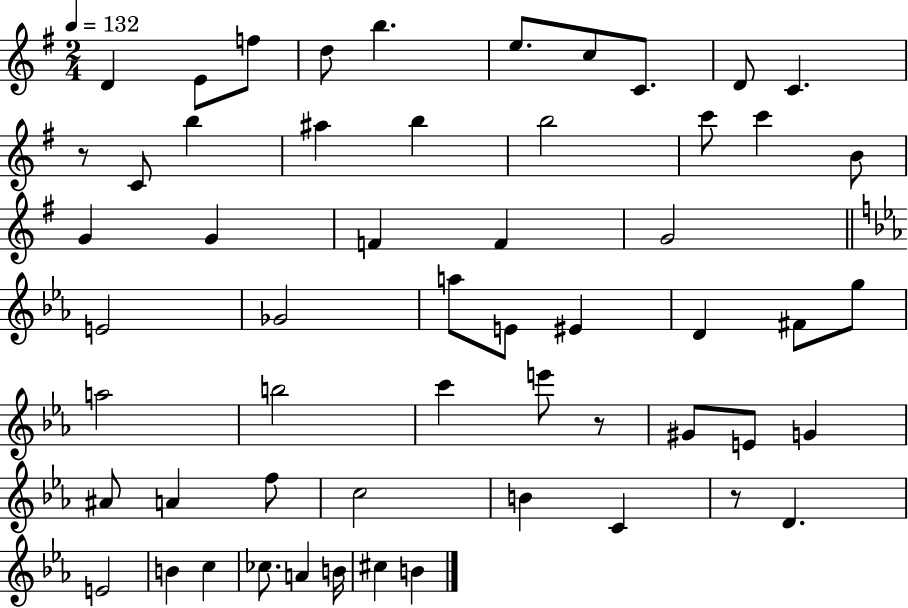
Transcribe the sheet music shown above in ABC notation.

X:1
T:
M:2/4
L:1/8
Q:1/4=132
K:G
D2 E =f | d b3 | e3/2 c C3/2 | D C3 |
z C b2 | ^a2 b2 | b4 | c' c'2 B |
G2 G2 | =F2 =F2 | G4 ||
K:Eb
=E4 | _G4 | =a =E ^E2 | D2 ^F g |
=a4 | =b4 | c'2 =e' z | ^G =E =G2 |
^A =A2 f | c4 | =B2 C2 | z D3 |
=E4 | =B2 c2 | _c3/2 =A2 =B/2 | ^c2 =B2 |]